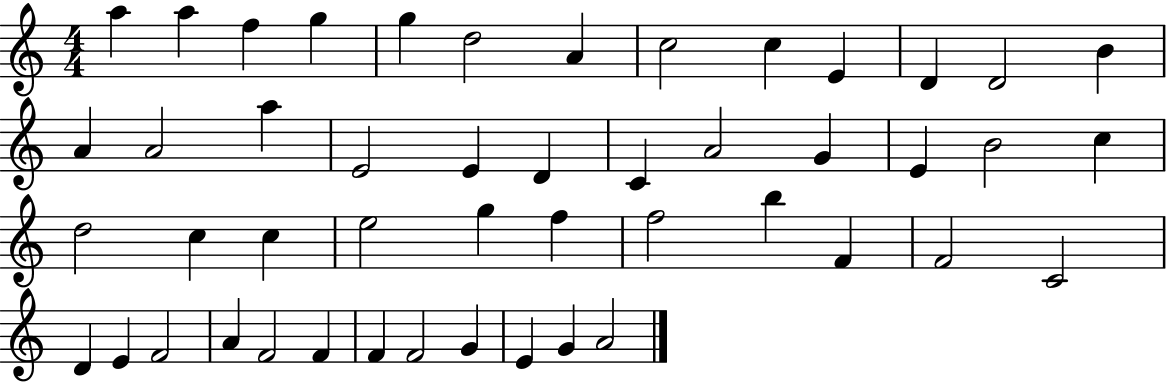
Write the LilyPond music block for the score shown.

{
  \clef treble
  \numericTimeSignature
  \time 4/4
  \key c \major
  a''4 a''4 f''4 g''4 | g''4 d''2 a'4 | c''2 c''4 e'4 | d'4 d'2 b'4 | \break a'4 a'2 a''4 | e'2 e'4 d'4 | c'4 a'2 g'4 | e'4 b'2 c''4 | \break d''2 c''4 c''4 | e''2 g''4 f''4 | f''2 b''4 f'4 | f'2 c'2 | \break d'4 e'4 f'2 | a'4 f'2 f'4 | f'4 f'2 g'4 | e'4 g'4 a'2 | \break \bar "|."
}